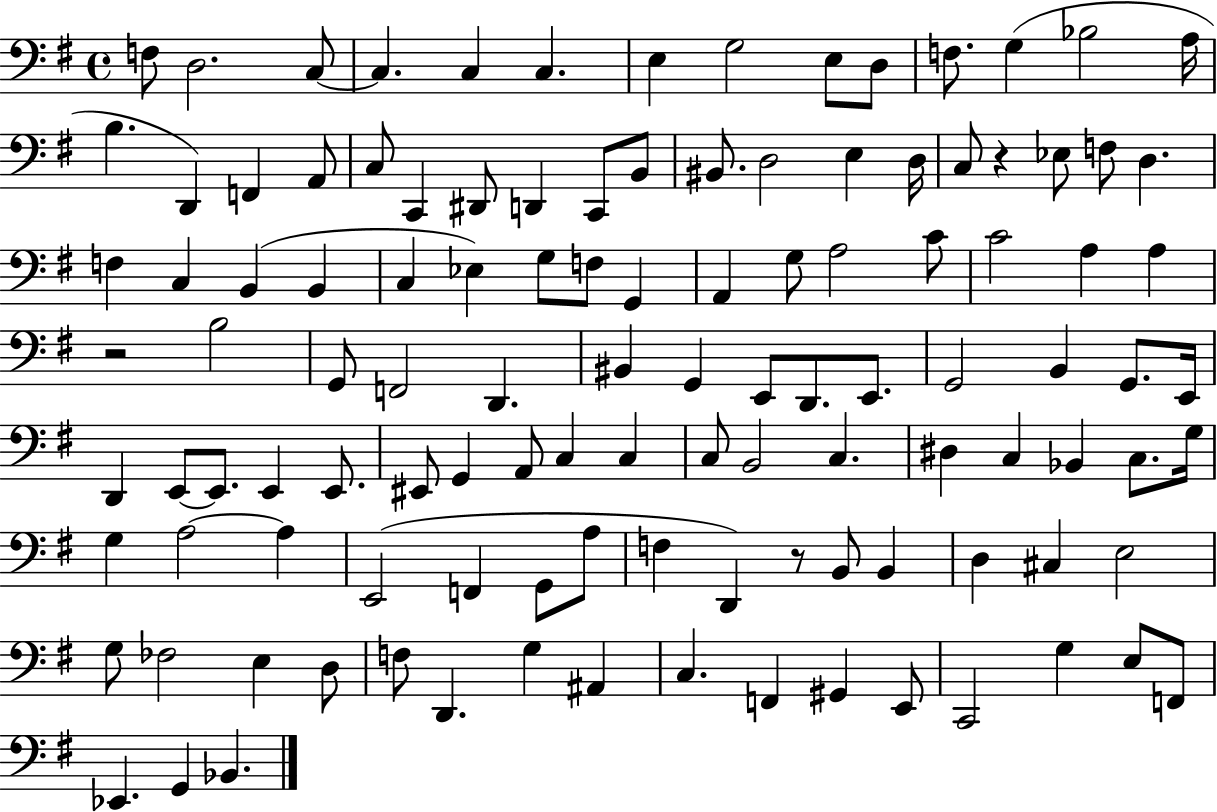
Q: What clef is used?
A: bass